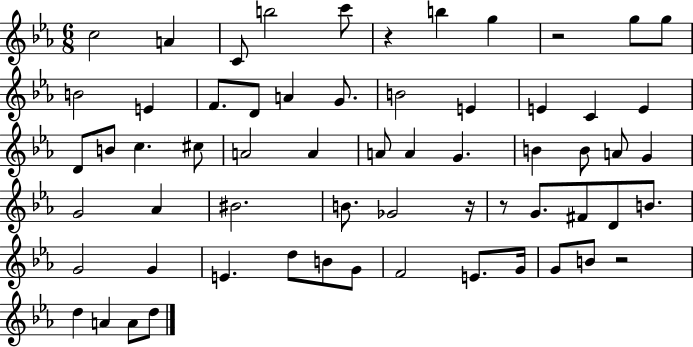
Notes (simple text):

C5/h A4/q C4/e B5/h C6/e R/q B5/q G5/q R/h G5/e G5/e B4/h E4/q F4/e. D4/e A4/q G4/e. B4/h E4/q E4/q C4/q E4/q D4/e B4/e C5/q. C#5/e A4/h A4/q A4/e A4/q G4/q. B4/q B4/e A4/e G4/q G4/h Ab4/q B#4/h. B4/e. Gb4/h R/s R/e G4/e. F#4/e D4/e B4/e. G4/h G4/q E4/q. D5/e B4/e G4/e F4/h E4/e. G4/s G4/e B4/e R/h D5/q A4/q A4/e D5/e